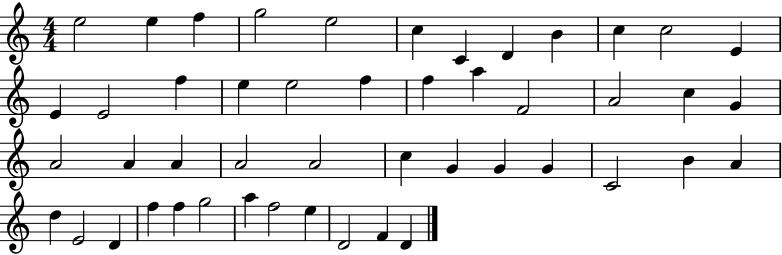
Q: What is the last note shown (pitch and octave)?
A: D4